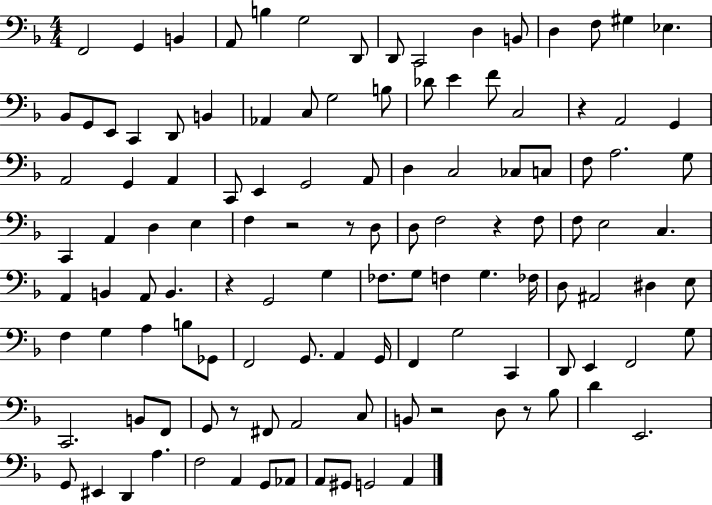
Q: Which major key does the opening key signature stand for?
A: F major